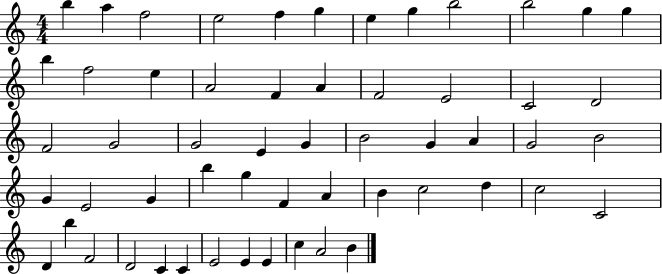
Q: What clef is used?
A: treble